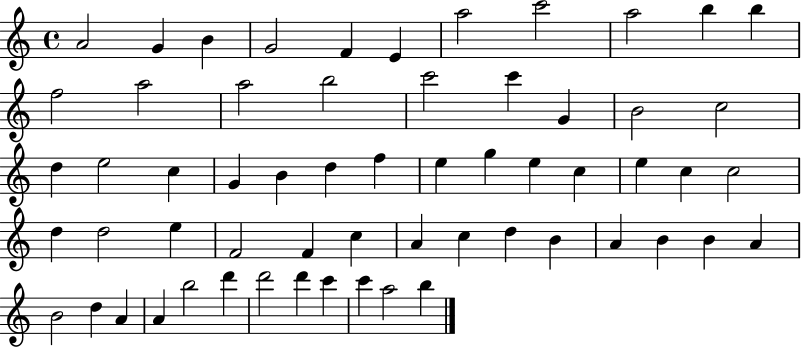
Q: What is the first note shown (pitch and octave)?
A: A4